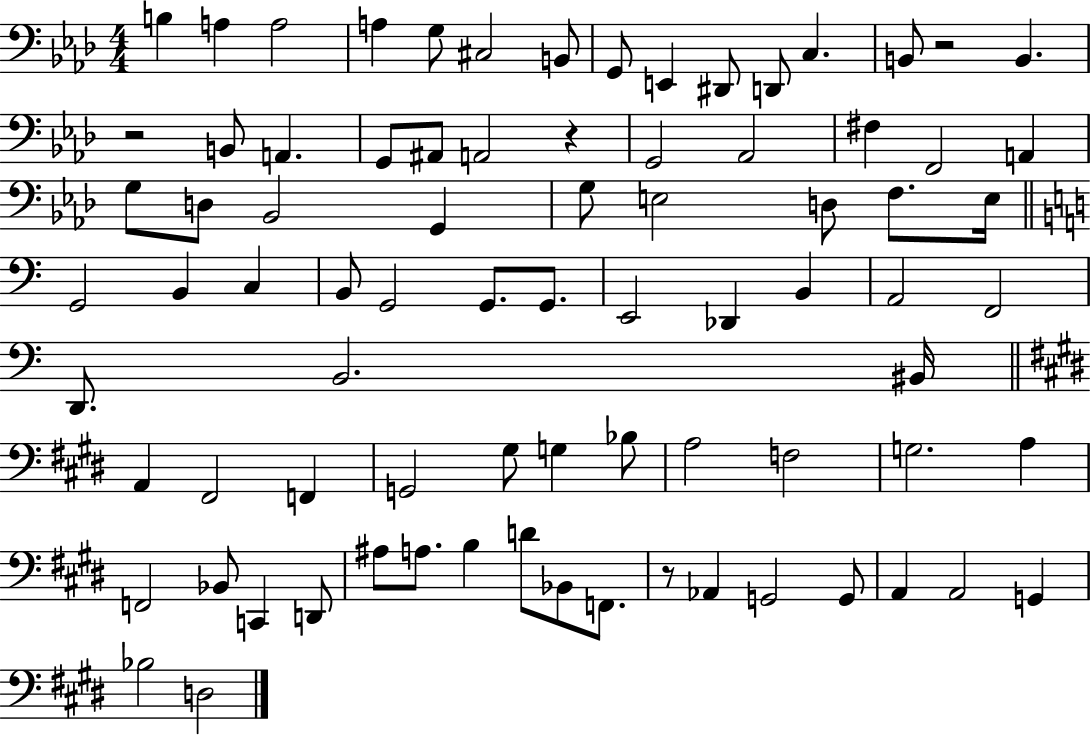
B3/q A3/q A3/h A3/q G3/e C#3/h B2/e G2/e E2/q D#2/e D2/e C3/q. B2/e R/h B2/q. R/h B2/e A2/q. G2/e A#2/e A2/h R/q G2/h Ab2/h F#3/q F2/h A2/q G3/e D3/e Bb2/h G2/q G3/e E3/h D3/e F3/e. E3/s G2/h B2/q C3/q B2/e G2/h G2/e. G2/e. E2/h Db2/q B2/q A2/h F2/h D2/e. B2/h. B#2/s A2/q F#2/h F2/q G2/h G#3/e G3/q Bb3/e A3/h F3/h G3/h. A3/q F2/h Bb2/e C2/q D2/e A#3/e A3/e. B3/q D4/e Bb2/e F2/e. R/e Ab2/q G2/h G2/e A2/q A2/h G2/q Bb3/h D3/h